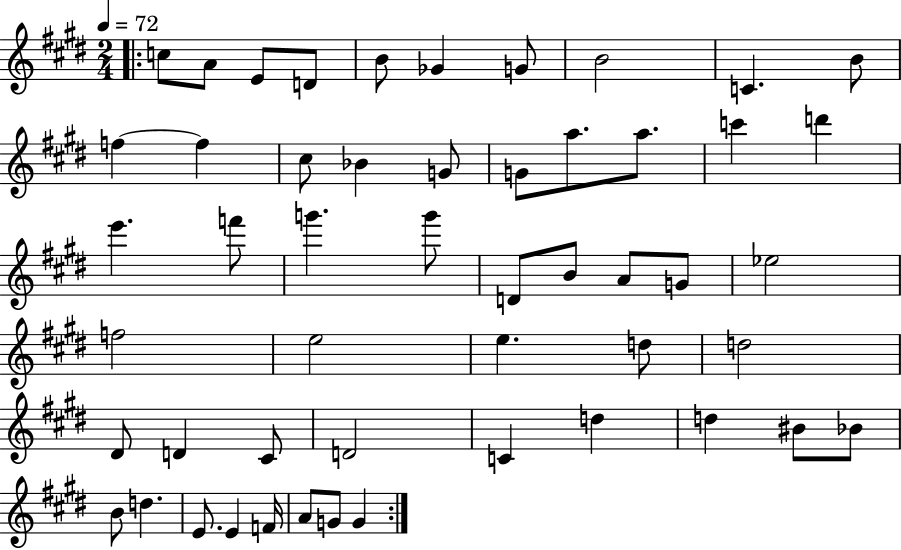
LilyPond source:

{
  \clef treble
  \numericTimeSignature
  \time 2/4
  \key e \major
  \tempo 4 = 72
  \repeat volta 2 { \bar ".|:" c''8 a'8 e'8 d'8 | b'8 ges'4 g'8 | b'2 | c'4. b'8 | \break f''4~ f''4 | cis''8 bes'4 g'8 | g'8 a''8. a''8. | c'''4 d'''4 | \break e'''4. f'''8 | g'''4. g'''8 | d'8 b'8 a'8 g'8 | ees''2 | \break f''2 | e''2 | e''4. d''8 | d''2 | \break dis'8 d'4 cis'8 | d'2 | c'4 d''4 | d''4 bis'8 bes'8 | \break b'8 d''4. | e'8. e'4 f'16 | a'8 g'8 g'4 | }
}